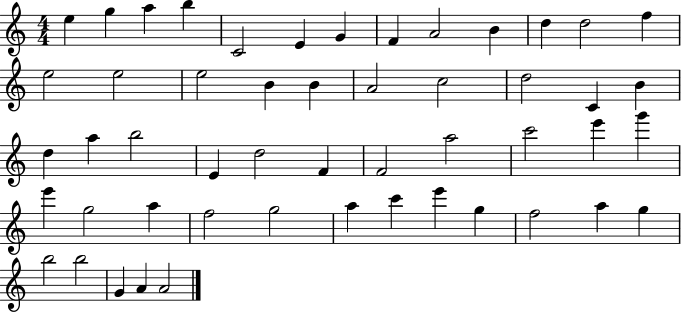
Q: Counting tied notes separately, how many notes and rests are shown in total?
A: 51